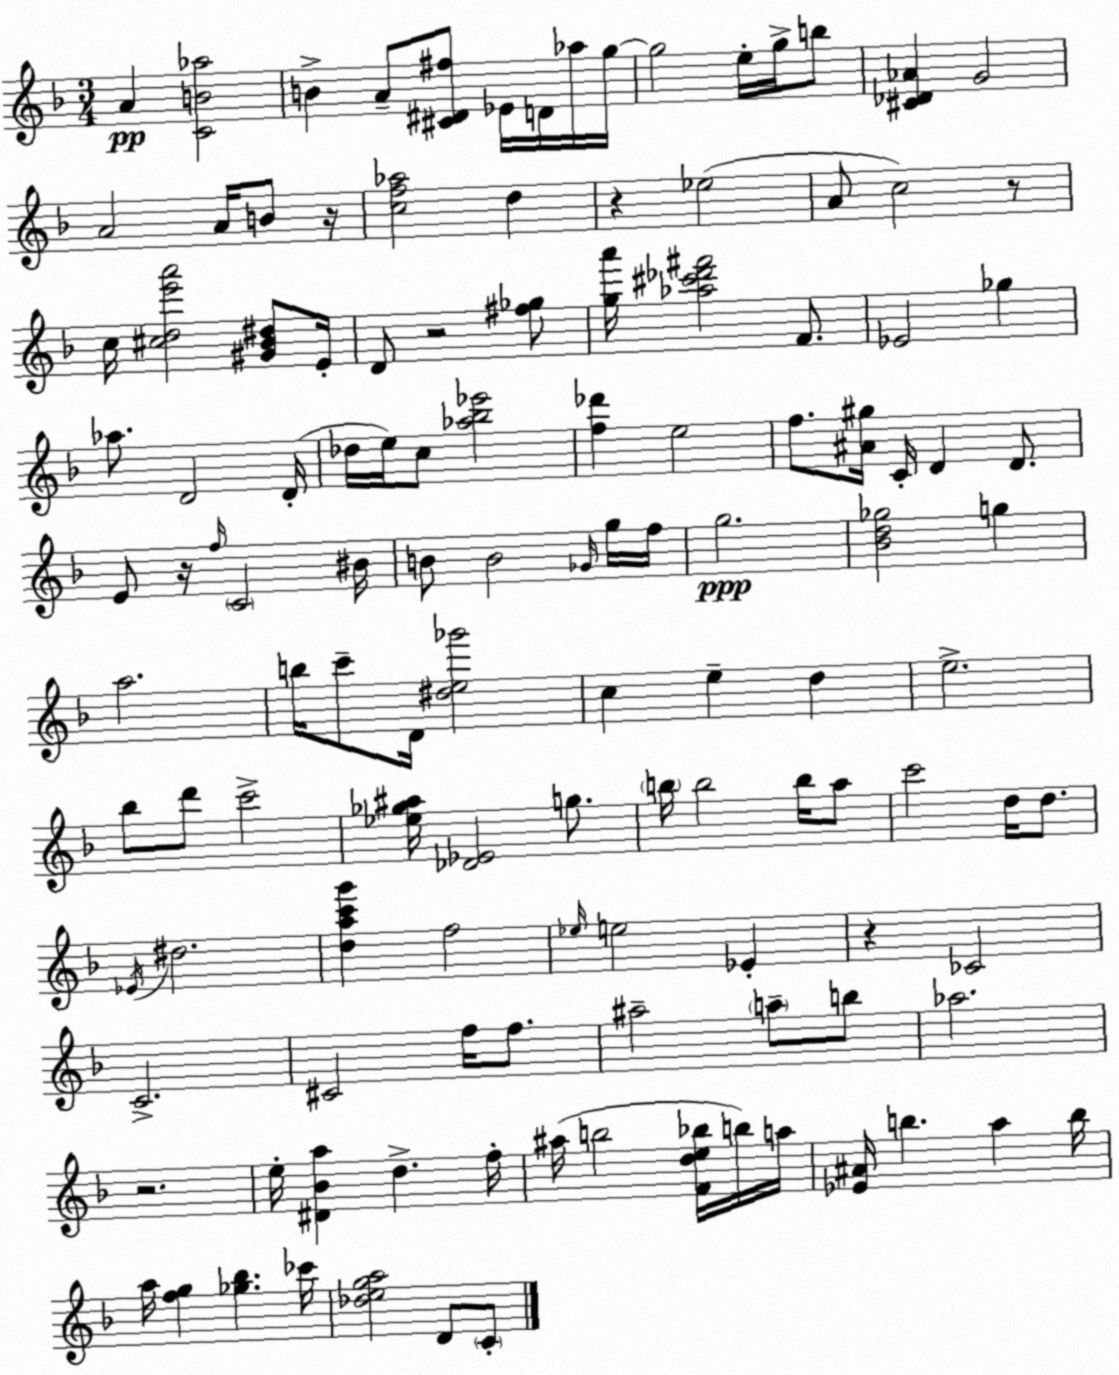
X:1
T:
M:3/4
L:1/8
K:Dm
!pp!A2 [C=B_a]4 | !accent!=B2 !tenuto!A [^C^D^f] _E/2 =D/2 _a/2 g/2- | g4 .e/2 !accent!g/2 =b | [^C_D_A]2 G4 |
A4 A/2 =B z/2 | [cf_a]4 d2 | z2 (_e4 | A c4) z |
c/2 [^cde'a']4 [^GB^d] .E/2 | D z4 [^f_g] | [ga']/2 [_a^c'_d'^f']4 =F3/2 | _E4 _g2 |
_a3/2 D4 (.D/2 | _d/2 e/2) c [_ab_e']4 | [f_d']2 e4 | f3/2 [^A^g]/2 .C/2 D2 D3/2 |
E z/2 {f/2} C4 ^B/2 | =B =B4 {_G/2} =g/2 f/2 | !ppp!g6 | [Bd_g]4 =g2 |
a6 | =b/2 !tenuto!c' D/2 [^de_g']4 | c2 !tenuto!e2 d2 | !accent!e6 |
b d' !accent!c'4 | [_e_g^a]/2 [_D_E]4 =g3/2 | =b/2 =b4 =b/2 a | c'4 d/2 d3/2 |
{/_E/2} ^d6 | [dac'g']2 f4 | {_e/2} =e4 ._E2 | z2 _C4 |
!accent!C6 | ^C4 f/2 f3/2 | !tenuto!^a4 !tenuto!=a =b | _a6 |
z6 | .e/2 [^DBa]2 !accent!=d3 .f/2 | (^a/2 =b4 [Fde_b]/2 =b/2) =a/2 | [_E^A]/2 =b3 =a2 =b/2 |
a/2 [fg]2 [_gb]3 _c'/2 | [_dega]4 =D .C |]